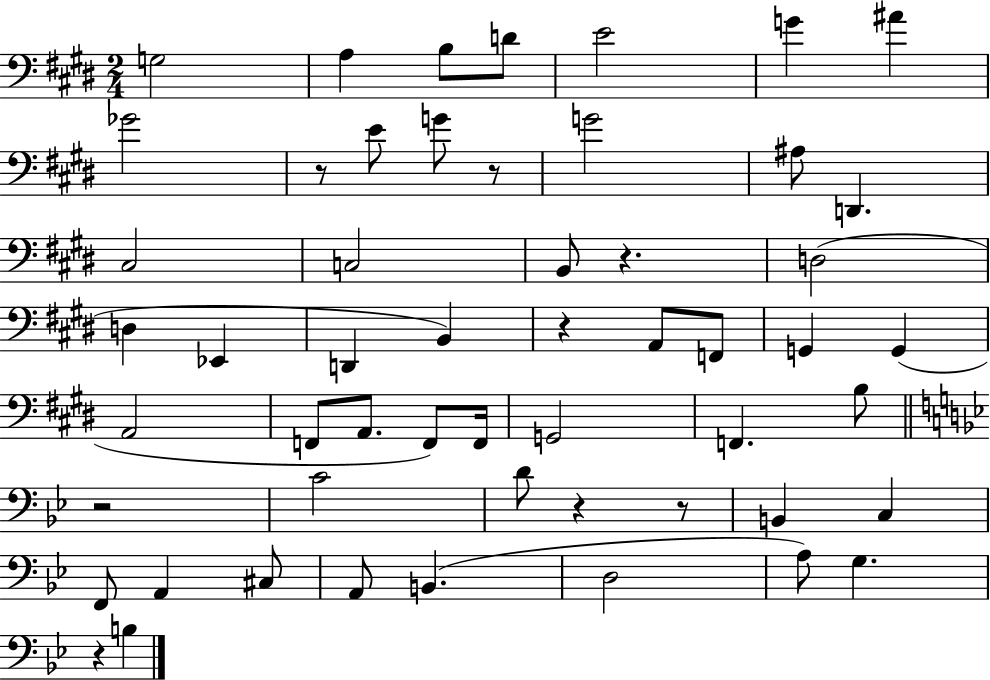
G3/h A3/q B3/e D4/e E4/h G4/q A#4/q Gb4/h R/e E4/e G4/e R/e G4/h A#3/e D2/q. C#3/h C3/h B2/e R/q. D3/h D3/q Eb2/q D2/q B2/q R/q A2/e F2/e G2/q G2/q A2/h F2/e A2/e. F2/e F2/s G2/h F2/q. B3/e R/h C4/h D4/e R/q R/e B2/q C3/q F2/e A2/q C#3/e A2/e B2/q. D3/h A3/e G3/q. R/q B3/q